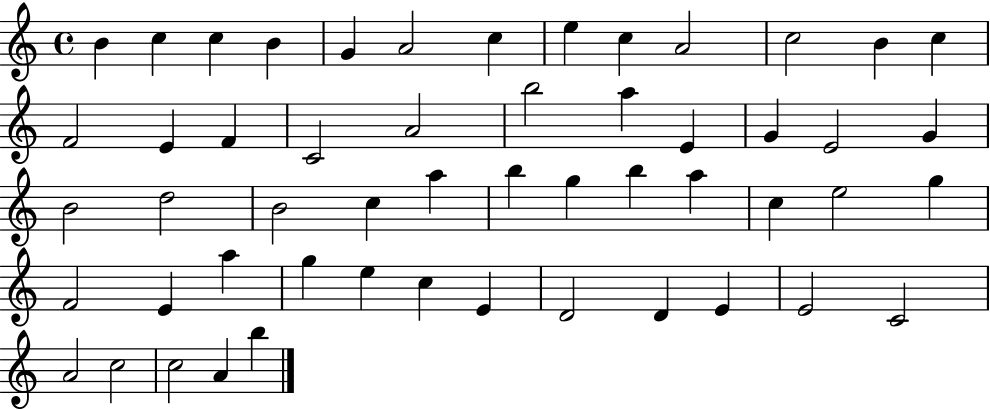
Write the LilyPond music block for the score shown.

{
  \clef treble
  \time 4/4
  \defaultTimeSignature
  \key c \major
  b'4 c''4 c''4 b'4 | g'4 a'2 c''4 | e''4 c''4 a'2 | c''2 b'4 c''4 | \break f'2 e'4 f'4 | c'2 a'2 | b''2 a''4 e'4 | g'4 e'2 g'4 | \break b'2 d''2 | b'2 c''4 a''4 | b''4 g''4 b''4 a''4 | c''4 e''2 g''4 | \break f'2 e'4 a''4 | g''4 e''4 c''4 e'4 | d'2 d'4 e'4 | e'2 c'2 | \break a'2 c''2 | c''2 a'4 b''4 | \bar "|."
}